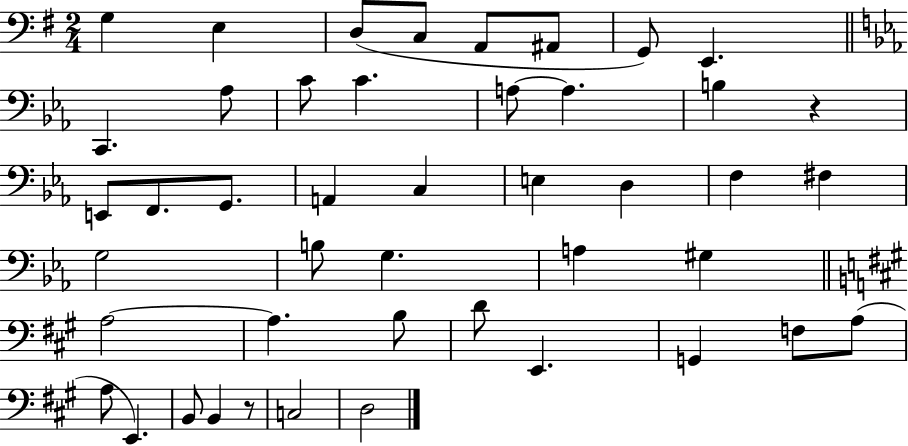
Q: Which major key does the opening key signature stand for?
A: G major